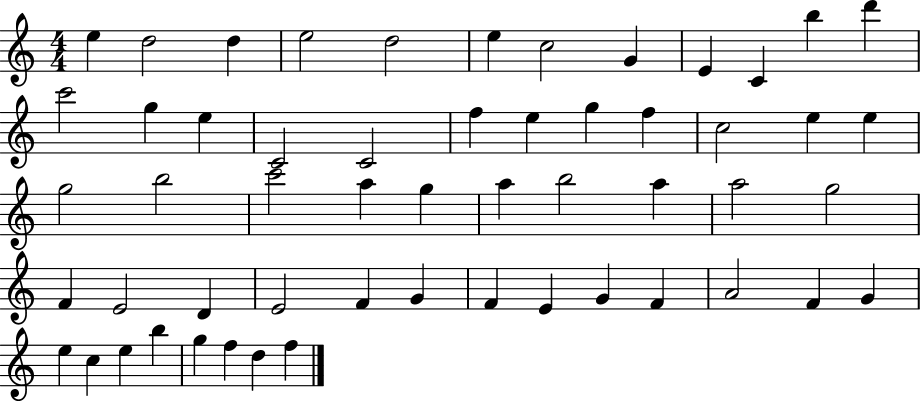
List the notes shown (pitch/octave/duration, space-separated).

E5/q D5/h D5/q E5/h D5/h E5/q C5/h G4/q E4/q C4/q B5/q D6/q C6/h G5/q E5/q C4/h C4/h F5/q E5/q G5/q F5/q C5/h E5/q E5/q G5/h B5/h C6/h A5/q G5/q A5/q B5/h A5/q A5/h G5/h F4/q E4/h D4/q E4/h F4/q G4/q F4/q E4/q G4/q F4/q A4/h F4/q G4/q E5/q C5/q E5/q B5/q G5/q F5/q D5/q F5/q